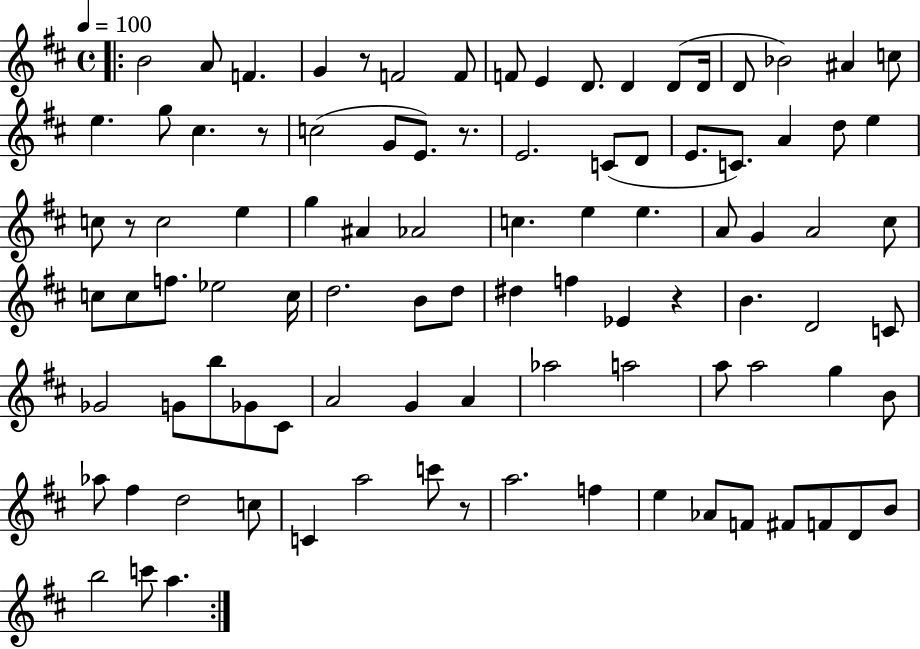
X:1
T:
M:C
L:1/8
Q:1/4=100
K:D
|: B4 A =F3 | G2 z =F4 =F | =F E2 D3/2 D2 (D D/2 | D _B4) ^A2 =c |
e3 g c3 z | (=c4 G E3/2) z3/2 | E6 (=C D | E3/2 =C3/2) A2 d e2 |
=c z =c4 e2 | g2 ^A2 _A4 | =c3 e2 e3 | A G2 A4 c |
=c =c =f3/2 _e4 =c/2 | d6 B d | ^d2 =f2 _E2 z2 | B3 D4 =C |
_G4 =G b _G C | A4 G2 A2 | _a4 =a4 | a a4 g2 B |
_a f2 d4 =c | =C2 a4 =c' z | a6 =f2 | e2 _A =F ^F =F D B |
b4 =c' a3 :|